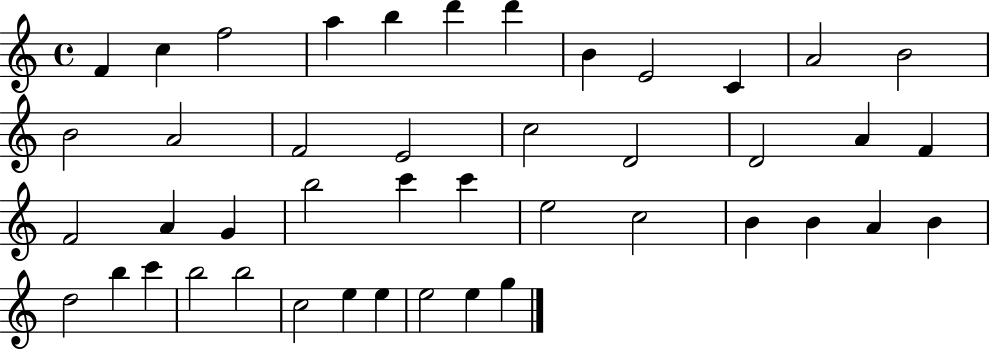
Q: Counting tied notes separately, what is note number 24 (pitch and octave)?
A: G4